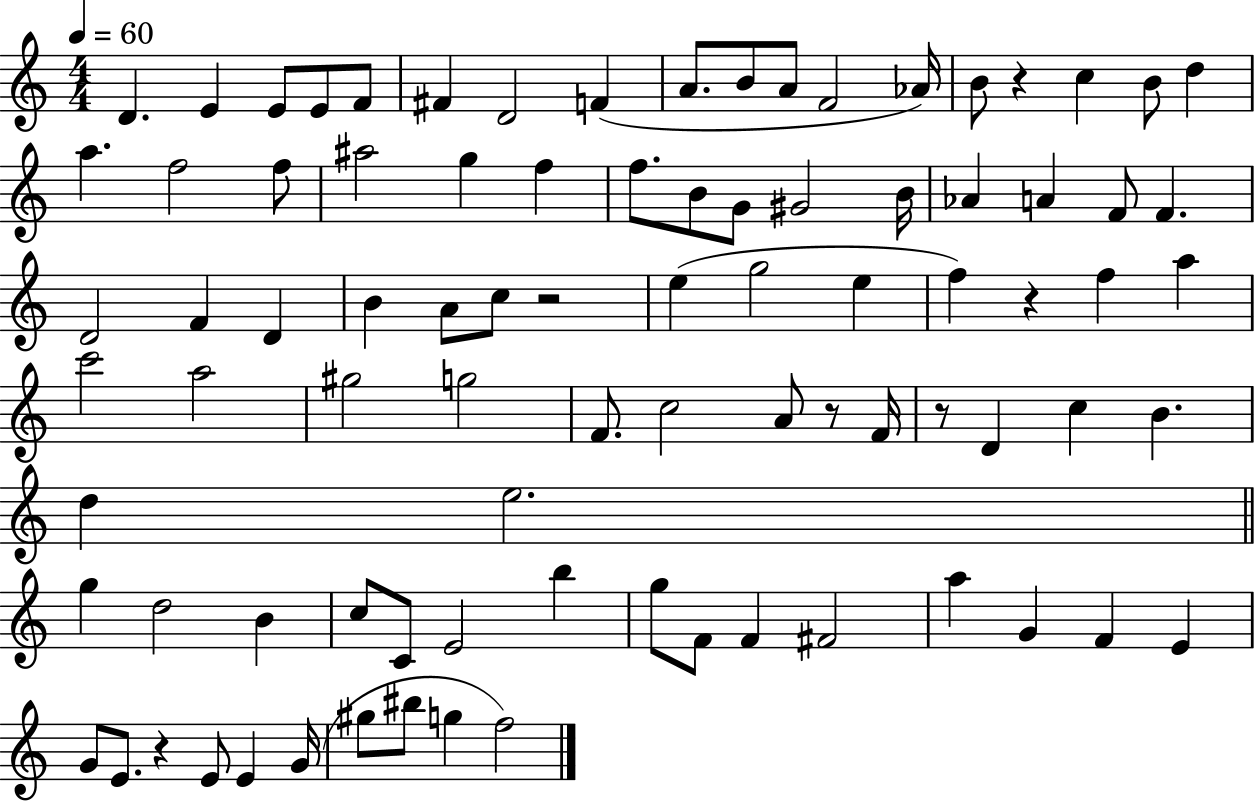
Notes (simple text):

D4/q. E4/q E4/e E4/e F4/e F#4/q D4/h F4/q A4/e. B4/e A4/e F4/h Ab4/s B4/e R/q C5/q B4/e D5/q A5/q. F5/h F5/e A#5/h G5/q F5/q F5/e. B4/e G4/e G#4/h B4/s Ab4/q A4/q F4/e F4/q. D4/h F4/q D4/q B4/q A4/e C5/e R/h E5/q G5/h E5/q F5/q R/q F5/q A5/q C6/h A5/h G#5/h G5/h F4/e. C5/h A4/e R/e F4/s R/e D4/q C5/q B4/q. D5/q E5/h. G5/q D5/h B4/q C5/e C4/e E4/h B5/q G5/e F4/e F4/q F#4/h A5/q G4/q F4/q E4/q G4/e E4/e. R/q E4/e E4/q G4/s G#5/e B#5/e G5/q F5/h